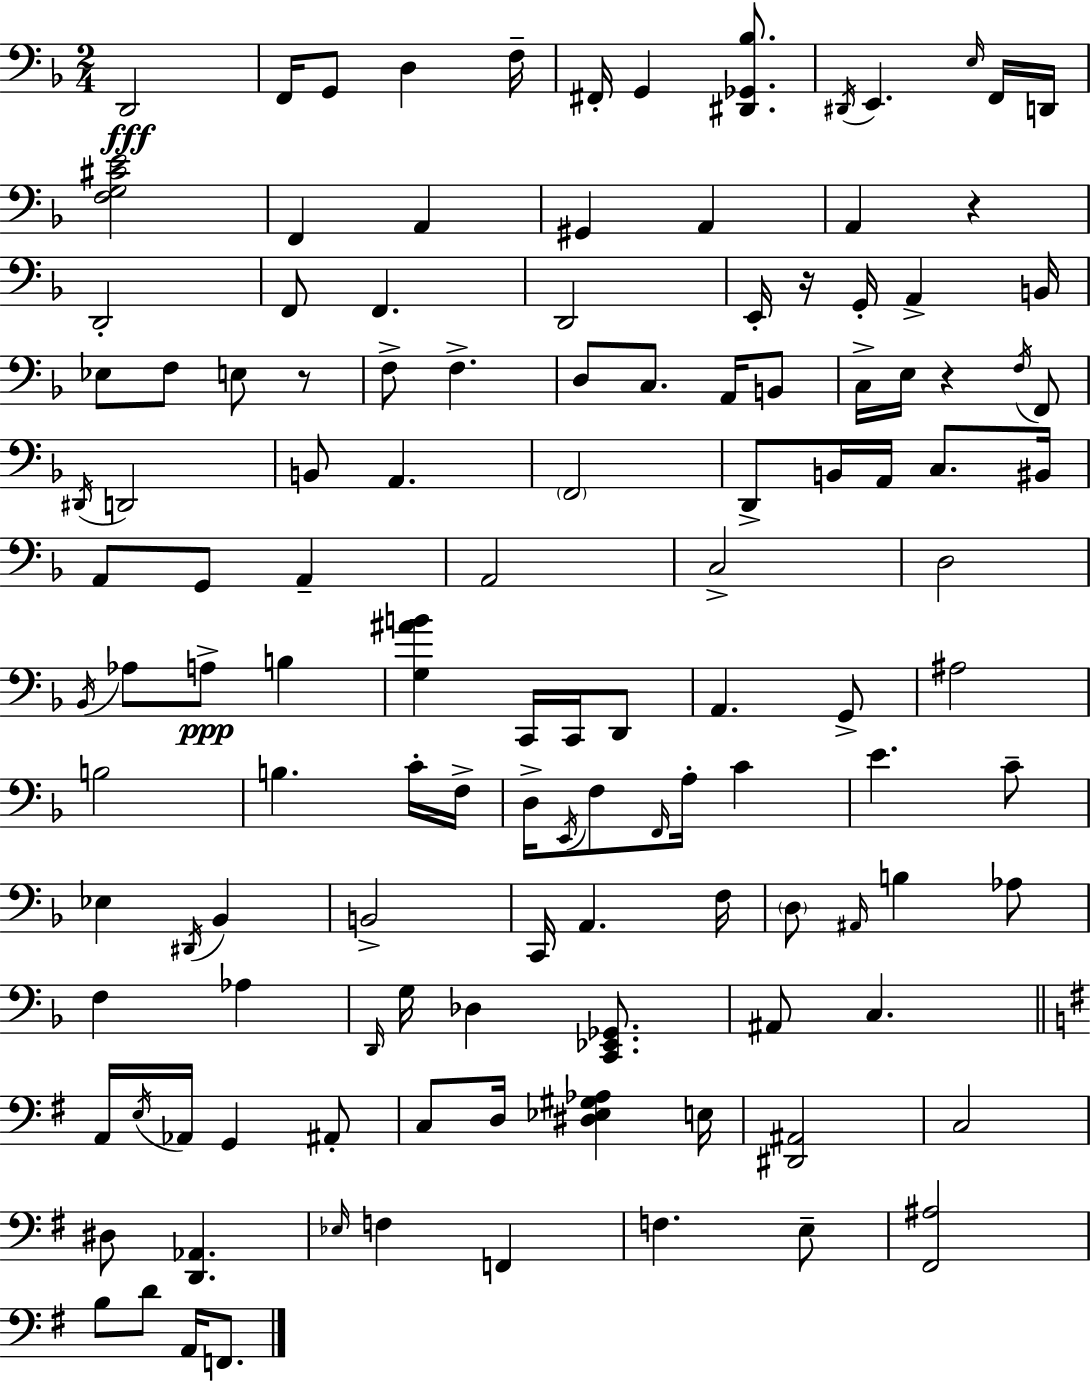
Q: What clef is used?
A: bass